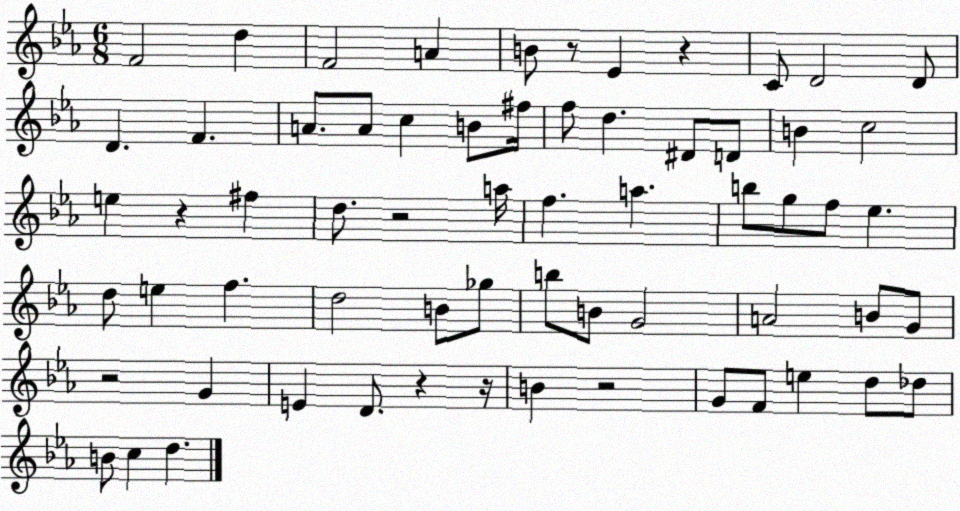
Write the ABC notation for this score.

X:1
T:
M:6/8
L:1/8
K:Eb
F4 d2 | F4 =A2 | =B z E2 z2 | C D4 D |
D3 F3 | =A3/2 =A c2 =B ^f/2 | f d3 ^D =D | =B2 c4 |
=e2 z2 ^f2 | d3/2 z4 =a/2 | f3 =a3 | =b g f e3 |
d =e2 f3 | d4 =B _g | =b =B G4 | =A4 =B G |
z4 G2 | =E2 D3/2 z2 z/2 | =B2 z4 | G F =e2 d _d |
=B c2 d3 |]